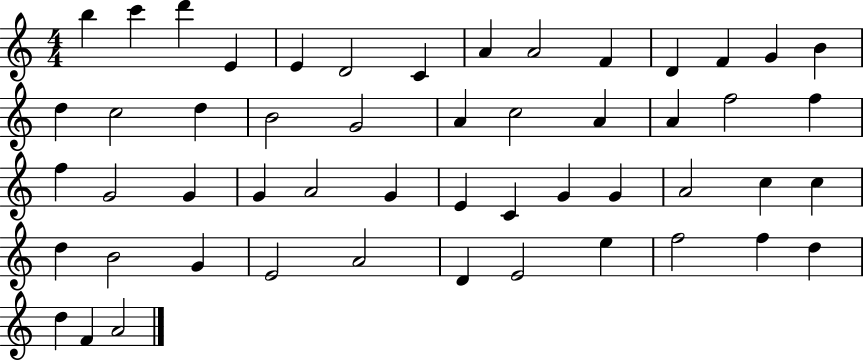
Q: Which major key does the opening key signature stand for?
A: C major